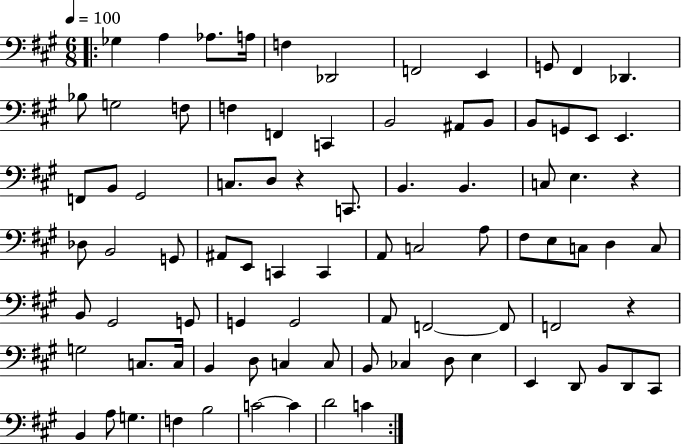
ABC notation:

X:1
T:
M:6/8
L:1/8
Q:1/4=100
K:A clef=bass
|: _G,2 A,2 _A,3/2 =A,/2 | =F,2 _D,,4 | =F,,4 E,,2 | =G,, F,,2 _D,,3 |
_B, =G,4 =F, | =F,2 =F,,2 =C,,2 | B,,4 ^A,, B,, | B,, =G,, E,, E,,3 |
=F,, B,, G,,4 | =C,3/2 D, z2 =C,,3/2 | B,,3 B,,3 | =C, E,3 z2 |
_D, B,,4 =G,, | ^A,, E,, =C,,2 =C,,2 | A,, =C,4 A, | F, E, =C, D,2 =C, |
B,, G,,4 =G,, | =G,,2 =G,,4 | A,, =F,,4- =F,, | =F,,4 z2 |
=G,4 =C,3/2 =C,/2 | B,,2 D, =C,2 =C, | B,, _C,2 D, E,2 | E,,2 D,, B,, D,, C,, |
B,,2 A, =G,3 | =F,2 B,4 | =C4- =C2 | D4 =C2 :|